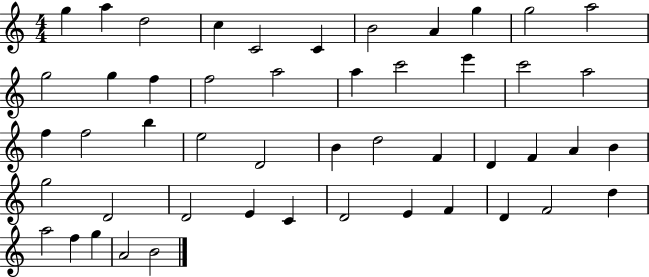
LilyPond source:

{
  \clef treble
  \numericTimeSignature
  \time 4/4
  \key c \major
  g''4 a''4 d''2 | c''4 c'2 c'4 | b'2 a'4 g''4 | g''2 a''2 | \break g''2 g''4 f''4 | f''2 a''2 | a''4 c'''2 e'''4 | c'''2 a''2 | \break f''4 f''2 b''4 | e''2 d'2 | b'4 d''2 f'4 | d'4 f'4 a'4 b'4 | \break g''2 d'2 | d'2 e'4 c'4 | d'2 e'4 f'4 | d'4 f'2 d''4 | \break a''2 f''4 g''4 | a'2 b'2 | \bar "|."
}